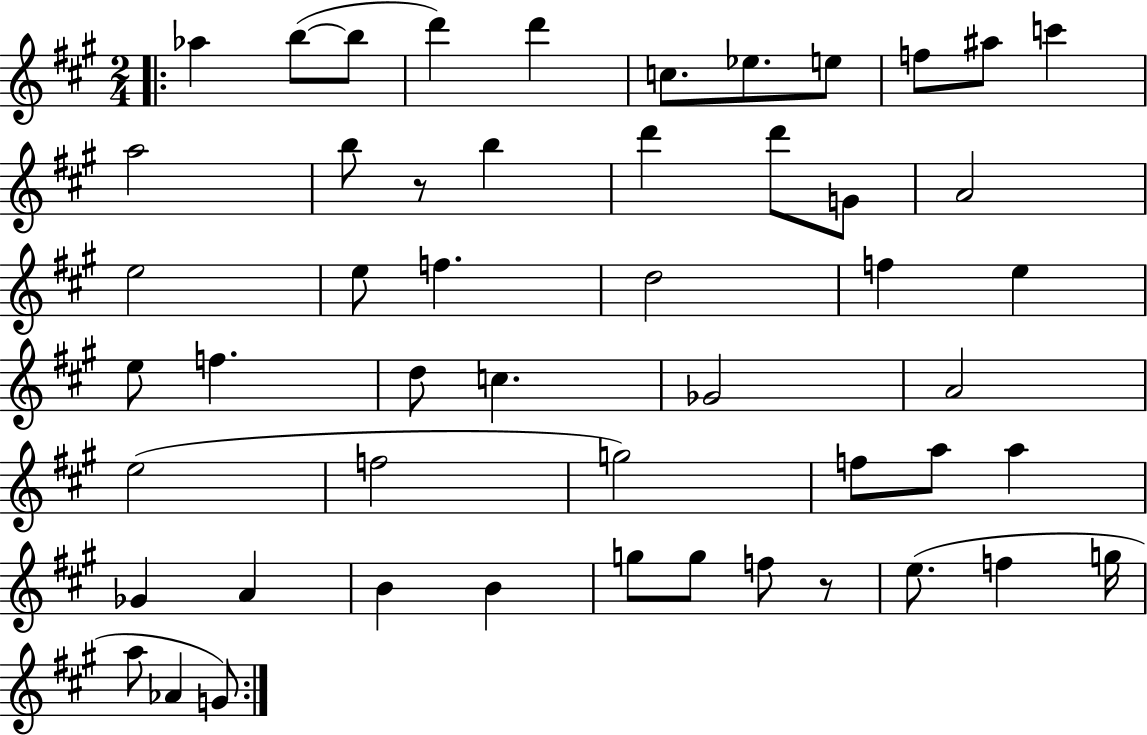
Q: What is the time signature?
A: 2/4